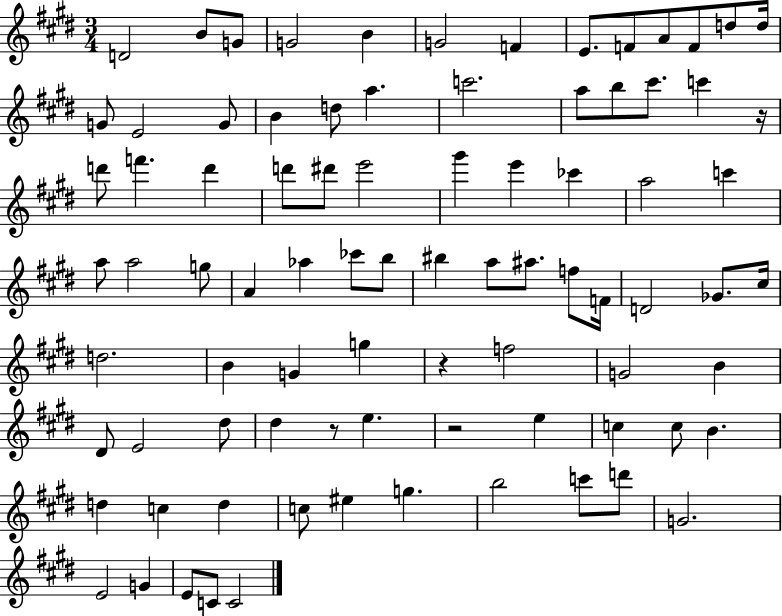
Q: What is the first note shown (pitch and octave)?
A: D4